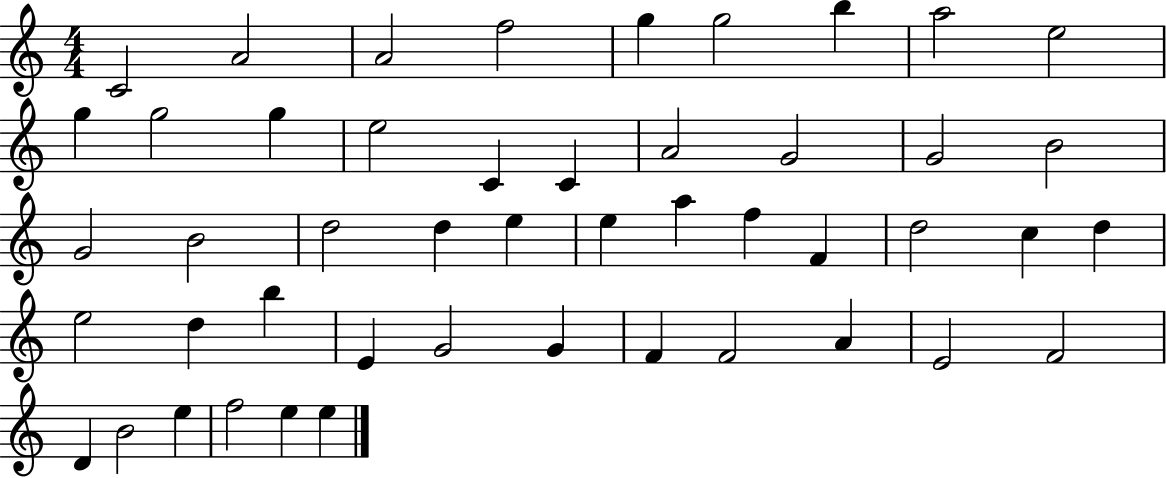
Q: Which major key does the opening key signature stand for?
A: C major